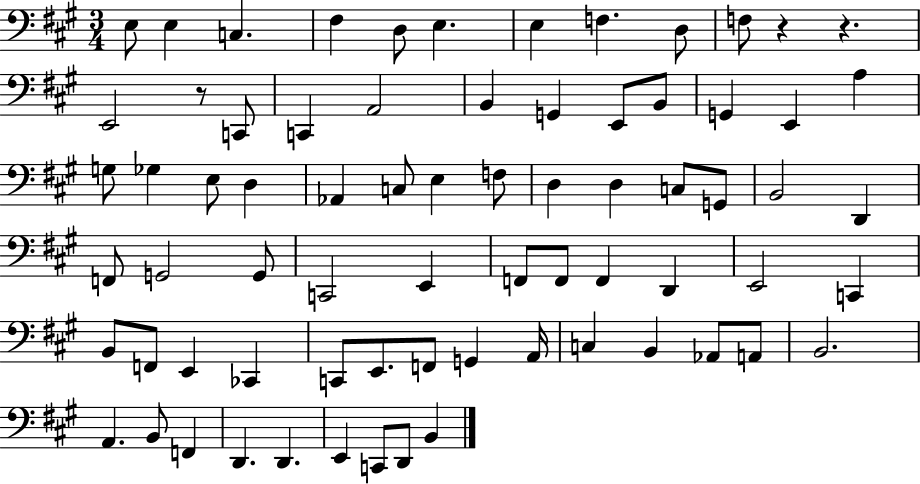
E3/e E3/q C3/q. F#3/q D3/e E3/q. E3/q F3/q. D3/e F3/e R/q R/q. E2/h R/e C2/e C2/q A2/h B2/q G2/q E2/e B2/e G2/q E2/q A3/q G3/e Gb3/q E3/e D3/q Ab2/q C3/e E3/q F3/e D3/q D3/q C3/e G2/e B2/h D2/q F2/e G2/h G2/e C2/h E2/q F2/e F2/e F2/q D2/q E2/h C2/q B2/e F2/e E2/q Cb2/q C2/e E2/e. F2/e G2/q A2/s C3/q B2/q Ab2/e A2/e B2/h. A2/q. B2/e F2/q D2/q. D2/q. E2/q C2/e D2/e B2/q